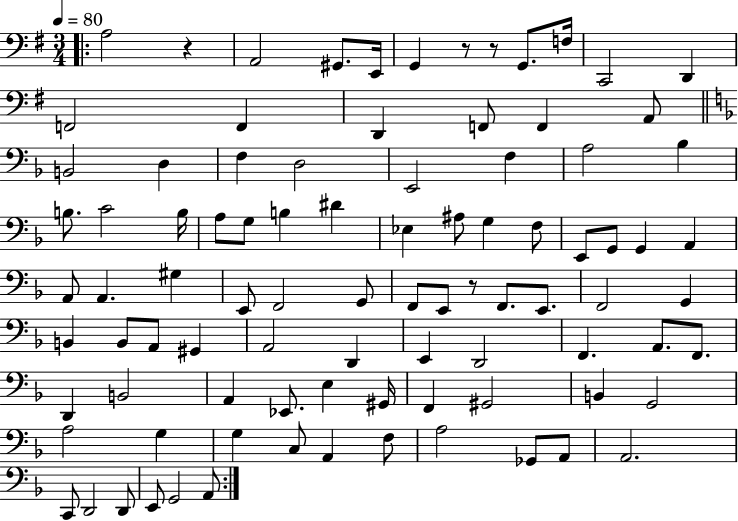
X:1
T:
M:3/4
L:1/8
Q:1/4=80
K:G clef=bass
|: A,4 z2 | A,,4 ^G,,3/2 E,,/2 | G,,2 z z G,,3/2 =F,/2 | C,,4 D,,2 |
=F,,4 =F,,2 | D,,2 =F,, =F,,2 A,, ||
K:F clef=bass
=B,,4 D,2 | F,2 D,4 | E,,4 F,2 | A,4 B,2 |
=B,3/2 C4 =B,/2 | A, G, =B,2 ^D2 | _E,2 ^A, G,2 F, | E,, G,, G,,2 A,,2 |
A,, A,,3 ^G,2 | E,, F,,4 G,, | F,, E,, z F,,3/2 E,,3/2 | F,,4 G,,2 |
=B,,2 =B,, A,, ^G,,2 | A,,4 D,,2 | E,,2 D,,4 | F,,3 A,,3/2 F,,3/2 |
D,,2 =B,,4 | A,,2 _E,,3/2 =E,2 ^G,,/2 | F,,2 ^G,,4 | =B,,2 G,,4 |
A,4 G,2 | G,2 C, A,,2 F, | A,4 _G,, A,, | A,,6 |
C,, D,,4 D,, | E,, G,,4 A,, :|